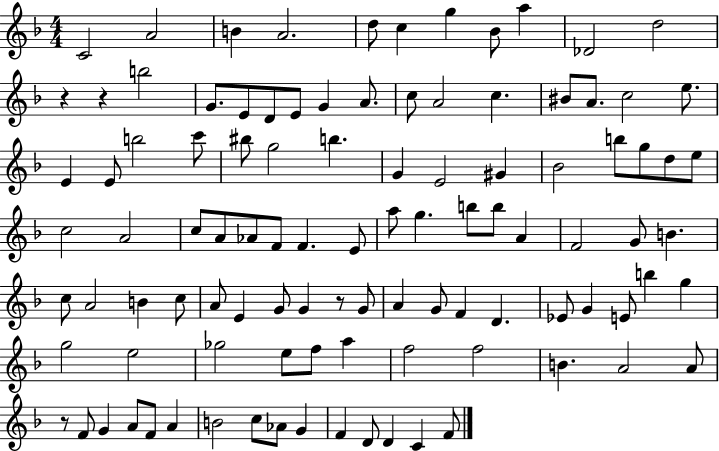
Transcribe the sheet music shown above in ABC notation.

X:1
T:
M:4/4
L:1/8
K:F
C4 A4 | =B2 A6 | d c2 g2 B a2 | _D4 =d4 |
z2 z2 =b4 | G3/2 E D E G2 A3/2 | c A4 c3 | ^B A3/2 c4 e3/2 |
E2 E =b4 c' | ^b g4 =b3 | G2 E4 ^G2 | B4 =b g d e |
c4 A4 | c A _A F F3 E | a g3 =b =b A2 | F4 G =B3 |
c A4 =B2 c | A E2 G G2 z G | A2 G F2 D3 | _E G2 =E =b2 g2 |
g4 e4 | _g4 e f a2 | f4 f4 | =B3 A4 A |
z F G2 A F A2 | =B4 c _A G2 | F2 D D2 C2 F |]